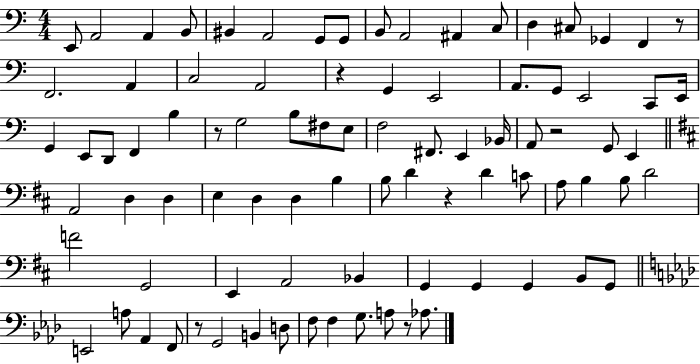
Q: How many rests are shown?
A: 7